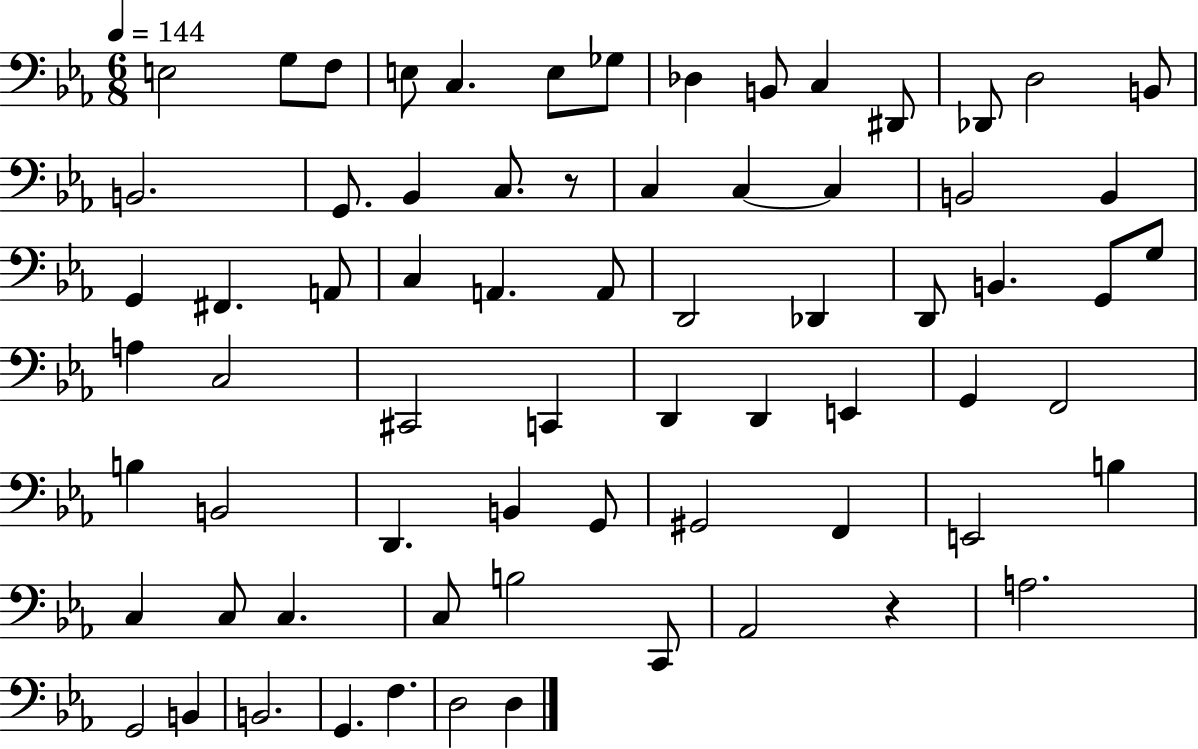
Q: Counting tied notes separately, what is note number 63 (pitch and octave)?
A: B2